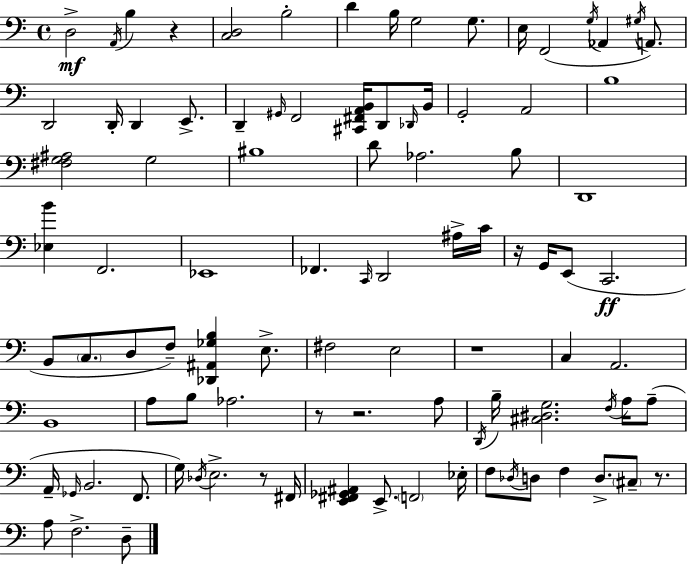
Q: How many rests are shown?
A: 7